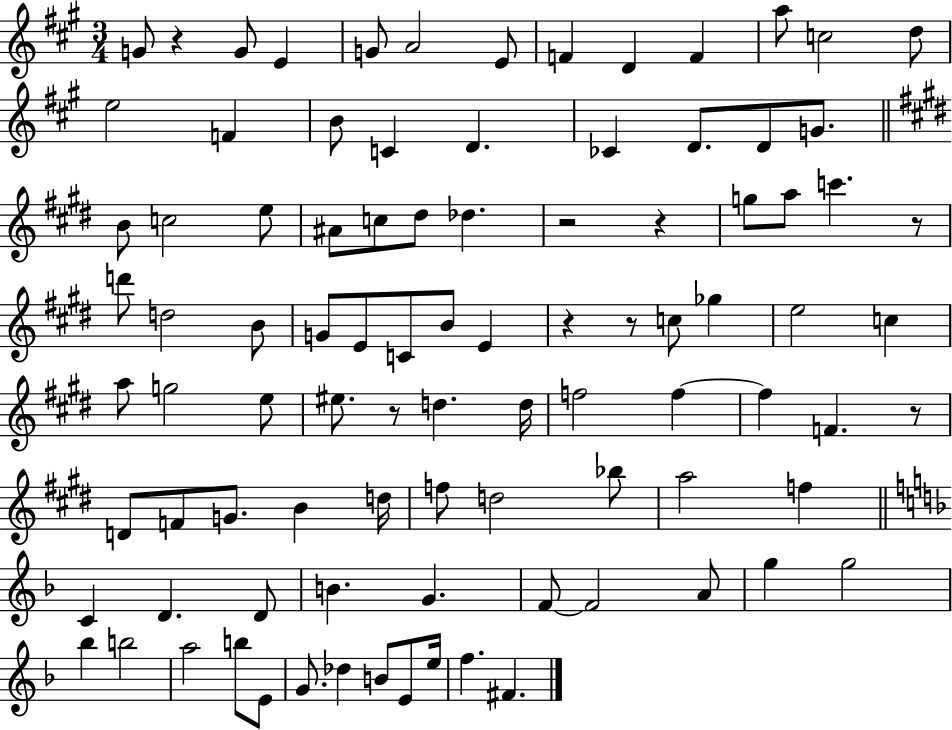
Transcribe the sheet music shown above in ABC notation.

X:1
T:
M:3/4
L:1/8
K:A
=G z2 =G E2 | =G A4 E | =F2 D2 =F2 | a =c4 d |
e4 =F2 | B =C2 D3 | _C2 D3/2 D =G3/2 ||
K:E
B =c4 e | ^A =c d _d3 | z4 z2 | =g a =c'3 z |
=d' =d4 B | =G E =C B E2 | z2 z =c _g2 | e4 =c2 |
a =g4 e | ^e3/2 z =d3 =d/2 | =f4 =f2- | =f2 =F3 z |
=D =F =G3/2 B2 =d/2 | =f =d4 _b | a4 =f2 ||
K:Dm
C2 D3 D | =B3 G3 | F- F4 A | g2 g4 |
b2 =b4 | a4 =b E | G3/2 _d2 =B E e/2 | f3 ^F3 |]